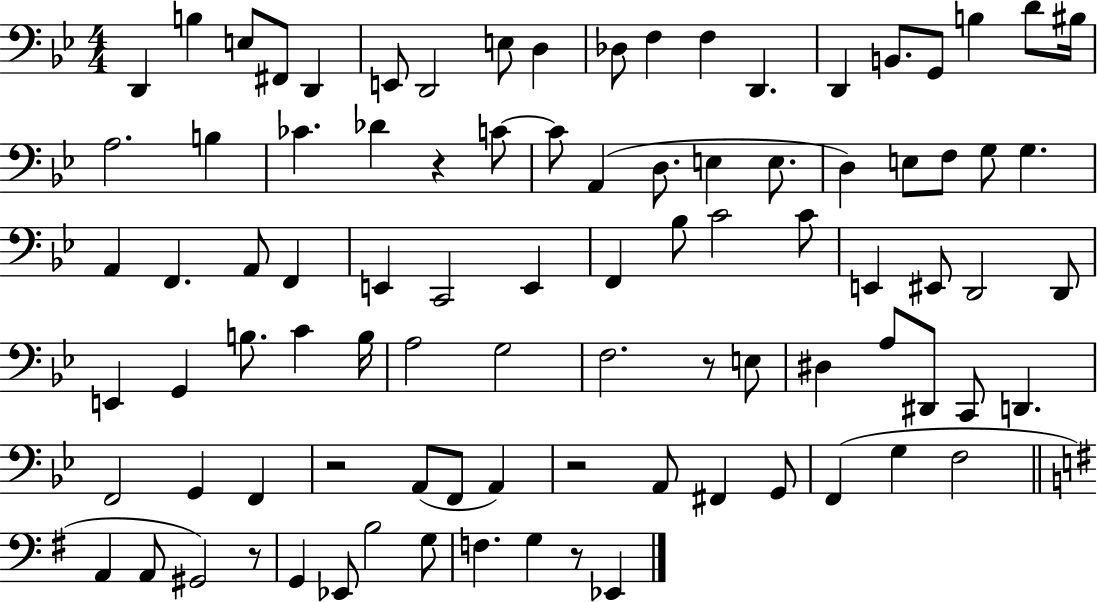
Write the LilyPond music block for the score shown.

{
  \clef bass
  \numericTimeSignature
  \time 4/4
  \key bes \major
  d,4 b4 e8 fis,8 d,4 | e,8 d,2 e8 d4 | des8 f4 f4 d,4. | d,4 b,8. g,8 b4 d'8 bis16 | \break a2. b4 | ces'4. des'4 r4 c'8~ | c'8 a,4( d8. e4 e8. | d4) e8 f8 g8 g4. | \break a,4 f,4. a,8 f,4 | e,4 c,2 e,4 | f,4 bes8 c'2 c'8 | e,4 eis,8 d,2 d,8 | \break e,4 g,4 b8. c'4 b16 | a2 g2 | f2. r8 e8 | dis4 a8 dis,8 c,8 d,4. | \break f,2 g,4 f,4 | r2 a,8( f,8 a,4) | r2 a,8 fis,4 g,8 | f,4( g4 f2 | \break \bar "||" \break \key g \major a,4 a,8 gis,2) r8 | g,4 ees,8 b2 g8 | f4. g4 r8 ees,4 | \bar "|."
}